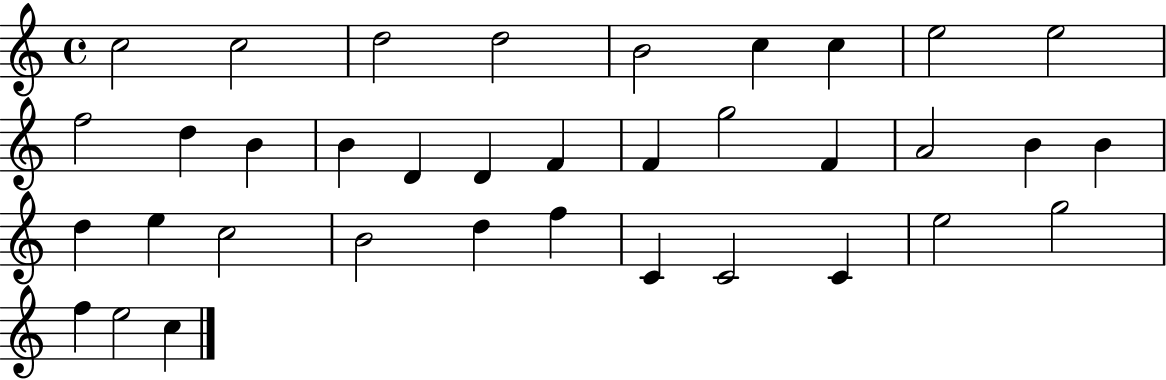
{
  \clef treble
  \time 4/4
  \defaultTimeSignature
  \key c \major
  c''2 c''2 | d''2 d''2 | b'2 c''4 c''4 | e''2 e''2 | \break f''2 d''4 b'4 | b'4 d'4 d'4 f'4 | f'4 g''2 f'4 | a'2 b'4 b'4 | \break d''4 e''4 c''2 | b'2 d''4 f''4 | c'4 c'2 c'4 | e''2 g''2 | \break f''4 e''2 c''4 | \bar "|."
}